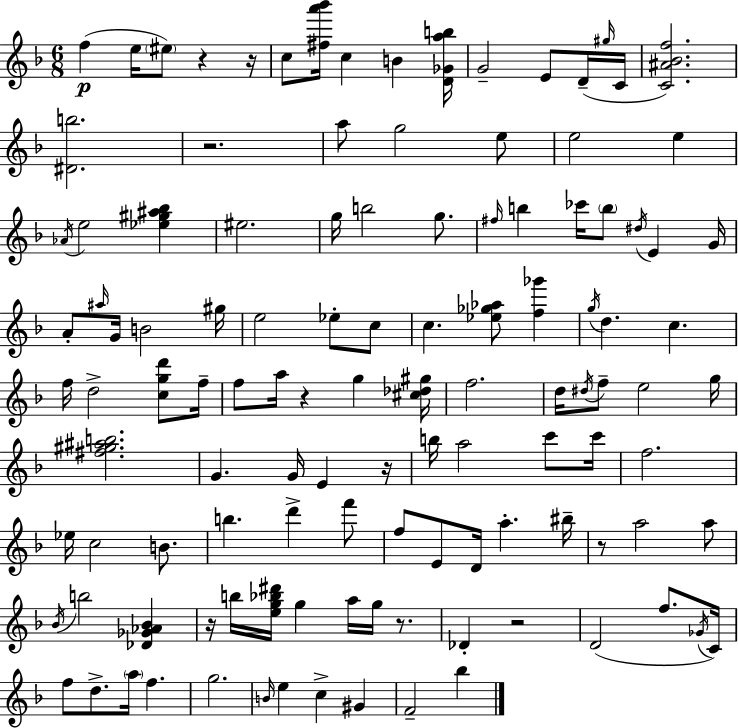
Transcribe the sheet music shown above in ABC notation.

X:1
T:
M:6/8
L:1/8
K:F
(!p!f2 e/2 ^e) z2 z/2 | c [^fa'b']/2 c2 =B2 [D_Ga=b]/2 | !tenuto!G4 E (!tenuto!D/2 {^g/2} C/2 | [C^ABf]6) |
[^D=b]6 | z6 | a g4 e | e4 e2 |
{/_A/2} e4 [_e^g^ab]2 | ^e6 | g/2 =b4 g3/2 | {^f/2} =b2 _c'/2 =b {/^d/2} E2 G/2 |
.A {^a/2} G/2 =B4 ^g/2 | e4 ._e c | c3 [_e_g_a] [f_g']2 | {/g/2} d3 c3 |
f/2 !accent!d4 [cgd'] !tenuto!f/2 | f a/2 z2 g2 [^c_d^g]/2 | f6 | d/2 {/^d/2} !tenuto!f e4 g/2 |
[^f^g^a=b]6 | G3 G/2 E2 z/2 | =b/2 a4 c' c'/2 | f6 |
_e/2 c4 =B3/2 | =b3 !accent!d'2 f' | f E D/2 .a3 !tenuto!^b/2 | z a4 a |
{/B/2} =b4 [_D_G_A_B]2 | z/2 =b/2 [eg_b^d']/2 g2 a/2 g/2 z3/2 | ._D2 z4 | (D4 f3/2 {/_G/2} C/2) |
f !accent!d3/2 a/2 f3 | g6 | {=B/2} e2 !accent!c2 ^G2 | !tenuto!F4 b2 |]